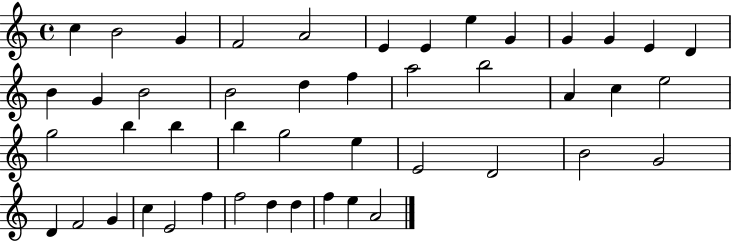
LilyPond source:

{
  \clef treble
  \time 4/4
  \defaultTimeSignature
  \key c \major
  c''4 b'2 g'4 | f'2 a'2 | e'4 e'4 e''4 g'4 | g'4 g'4 e'4 d'4 | \break b'4 g'4 b'2 | b'2 d''4 f''4 | a''2 b''2 | a'4 c''4 e''2 | \break g''2 b''4 b''4 | b''4 g''2 e''4 | e'2 d'2 | b'2 g'2 | \break d'4 f'2 g'4 | c''4 e'2 f''4 | f''2 d''4 d''4 | f''4 e''4 a'2 | \break \bar "|."
}